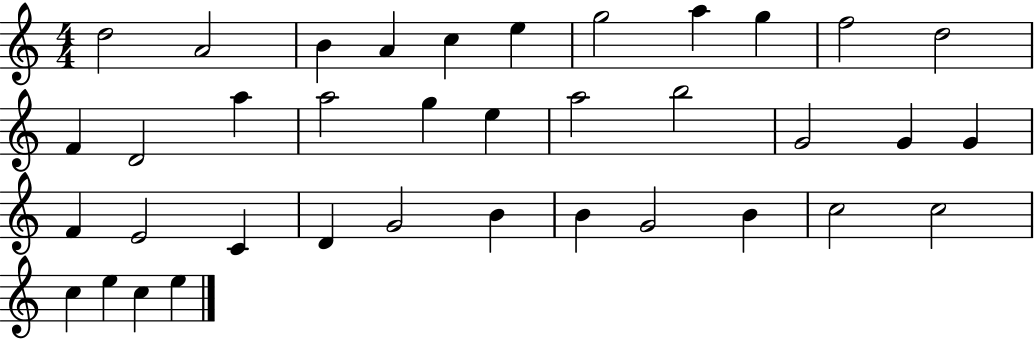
X:1
T:
M:4/4
L:1/8
K:C
d4 A4 | B2 A2 c2 e2 | g4 a2 g2 | f4 d4 |
F2 D4 a2 | a4 g2 e2 | a4 b4 | G4 G2 G2 |
F2 E4 C2 | D2 G4 B2 | B2 G4 B2 | c4 c4 |
c2 e2 c2 e2 |]